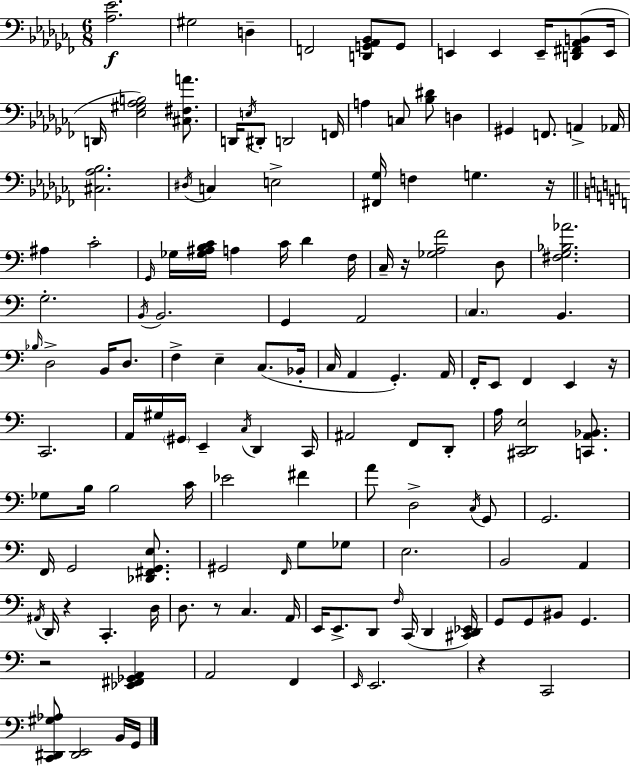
[Ab3,Eb4]/h. G#3/h D3/q F2/h [D2,G2,Ab2,Bb2]/e G2/e E2/q E2/q E2/s [D2,F#2,Ab2,B2]/e E2/s D2/s [Eb3,G#3,Ab3,B3]/h [C#3,F#3,A4]/e. D2/s {E3/s} D#2/e D2/h F2/s A3/q C3/e [Bb3,D#4]/e D3/q G#2/q F2/e. A2/q Ab2/s [C#3,Ab3,Bb3]/h. {D#3/s} C3/q E3/h [F#2,Gb3]/s F3/q G3/q. R/s A#3/q C4/h {G2/s} Gb3/s [Gb3,A#3,B3,C4]/s A3/q C4/s D4/q F3/s C3/s R/s [Gb3,A3,F4]/h D3/e [F#3,G3,Bb3,Ab4]/h. G3/h. {B2/s} B2/h. G2/q A2/h C3/q. B2/q. {Bb3/s} D3/h B2/s D3/e. F3/q E3/q C3/e. Bb2/s C3/s A2/q G2/q. A2/s F2/s E2/e F2/q E2/q R/s C2/h. A2/s G#3/s G#2/s E2/q {C3/s} D2/q C2/s A#2/h F2/e D2/e A3/s [C#2,D2,E3]/h [C2,A2,Bb2]/e. Gb3/e B3/s B3/h C4/s Eb4/h F#4/q A4/e D3/h {C3/s} G2/e G2/h. F2/s G2/h [Db2,F#2,G2,E3]/e. G#2/h {F2/s} G3/e Gb3/e E3/h. B2/h A2/q {A#2/s} D2/s R/q C2/q. D3/s D3/e. R/e C3/q. A2/s E2/s E2/e. D2/e {F3/s} C2/s D2/q [C#2,D2,Eb2]/s G2/e G2/e B#2/e G2/q. R/h [Eb2,F#2,Gb2,A2]/q A2/h F2/q {E2/s} E2/h. R/q C2/h [C2,D#2,G#3,Ab3]/e [D#2,E2]/h B2/s G2/s